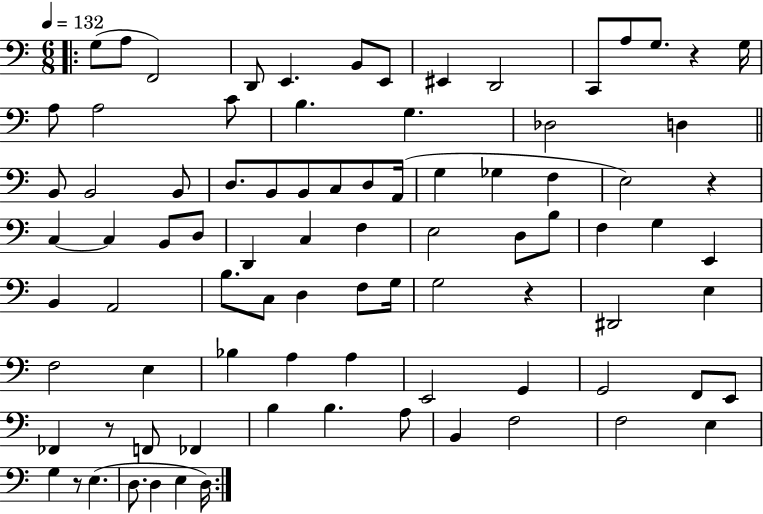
X:1
T:
M:6/8
L:1/8
Q:1/4=132
K:C clef=bass
|: (G, A, F,,4) | D,, E,,3 B,, E,, | ^E,,2 D,,4 | C,, A, G,3/2 z2 G,/2 |
A, A,4 C | B,3 G,3 | _D,4 =D,2 ||
K:Am clef=bass
B,, B,,4 B,, | D,3/2 B,, B,, C, D, (A,,/2 | G,2 _G,2 F,2 | E,4) z2 |
C,2- C,2 B,, D, | D,,2 C,2 F,2 | E,4 D, B, | F,2 G,2 E,,2 |
B,,2 A,,4 | B,3/2 C, D,2 F, G,/2 | G,4 z2 | ^D,,4 E,2 |
F,4 E,2 | _B,2 A,2 A,2 | E,,4 G,,2 | G,,4 F,, E,, |
_F,,2 z =F,, _F,,2 | B,2 B,3 A, | B,,2 F,4 | F,4 E,2 |
G,2 z (E,3 | D,3/2 D,2 E,2 D,/2) :|